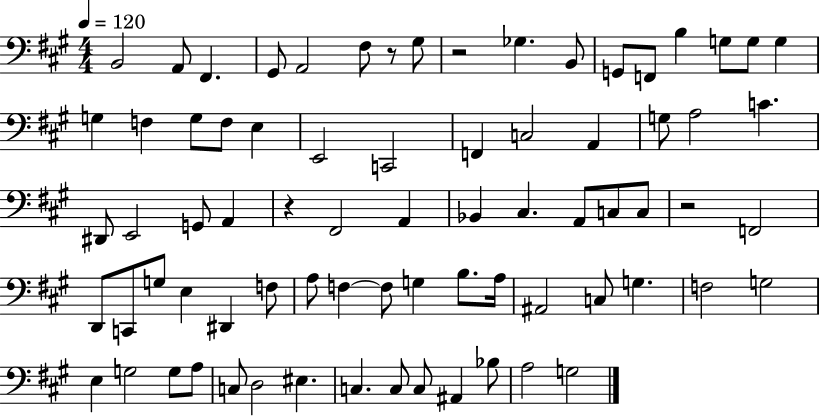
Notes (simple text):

B2/h A2/e F#2/q. G#2/e A2/h F#3/e R/e G#3/e R/h Gb3/q. B2/e G2/e F2/e B3/q G3/e G3/e G3/q G3/q F3/q G3/e F3/e E3/q E2/h C2/h F2/q C3/h A2/q G3/e A3/h C4/q. D#2/e E2/h G2/e A2/q R/q F#2/h A2/q Bb2/q C#3/q. A2/e C3/e C3/e R/h F2/h D2/e C2/e G3/e E3/q D#2/q F3/e A3/e F3/q F3/e G3/q B3/e. A3/s A#2/h C3/e G3/q. F3/h G3/h E3/q G3/h G3/e A3/e C3/e D3/h E#3/q. C3/q. C3/e C3/e A#2/q Bb3/e A3/h G3/h